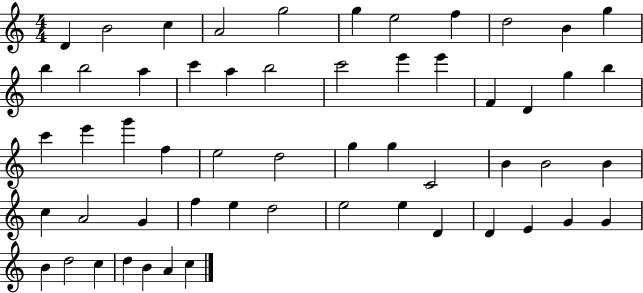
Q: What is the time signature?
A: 4/4